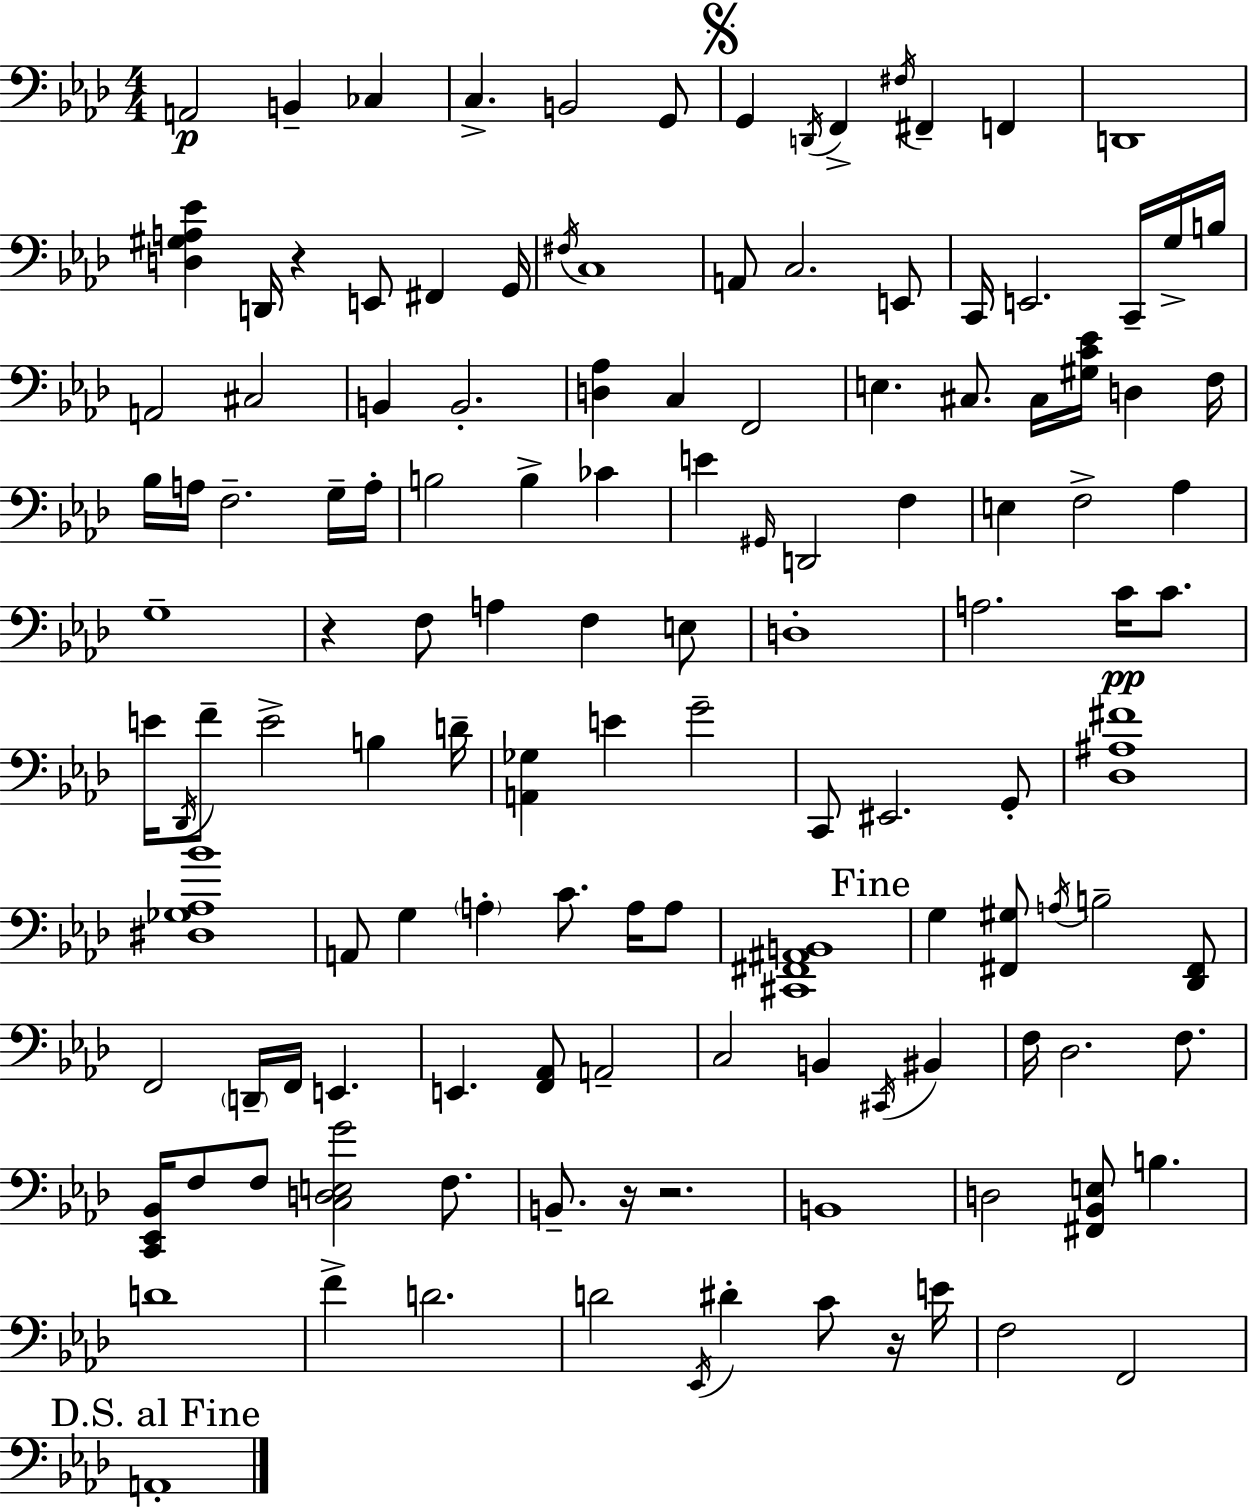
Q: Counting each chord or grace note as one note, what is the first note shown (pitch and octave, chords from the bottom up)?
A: A2